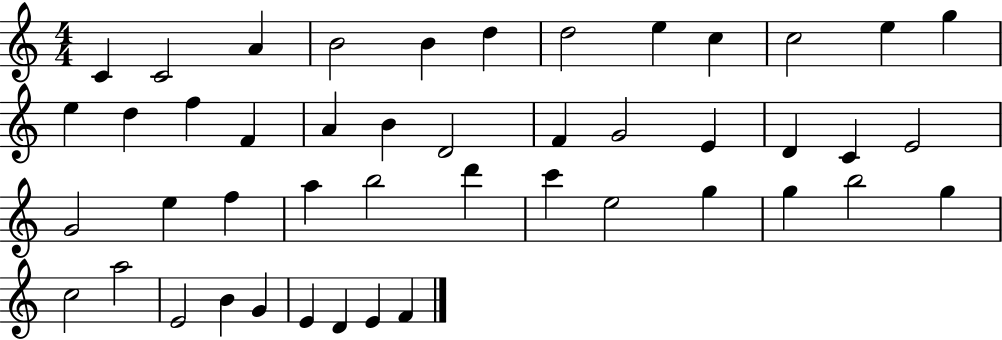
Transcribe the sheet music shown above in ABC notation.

X:1
T:
M:4/4
L:1/8
K:C
C2 C4 A2 | B4 B2 d2 | d4 e2 c2 | c4 e2 g2 |
e2 d2 f2 F2 | A2 B2 D4 | F2 G4 E2 | D2 C2 E4 |
G4 e2 f2 | a2 b4 d'2 | c'2 e4 g2 | g2 b4 g2 |
c4 a4 | E4 B2 G2 | E2 D2 E2 F2 |]